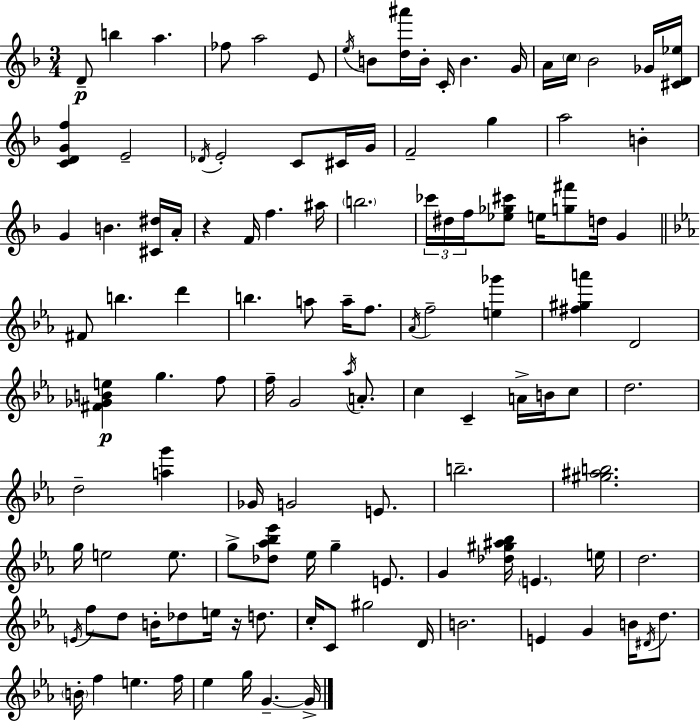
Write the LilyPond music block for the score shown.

{
  \clef treble
  \numericTimeSignature
  \time 3/4
  \key f \major
  d'8--\p b''4 a''4. | fes''8 a''2 e'8 | \acciaccatura { e''16 } b'8 <d'' ais'''>16 b'16-. c'16-. b'4. g'16 | a'16 \parenthesize c''16 bes'2 ges'16 <cis' d' ees''>16 | \break <c' d' g' f''>4 e'2-- | \acciaccatura { des'16 } e'2-. c'8 cis'16 g'16 | f'2-- g''4 | a''2 b'4-. | \break g'4 b'4. <cis' dis''>16 a'16-. | r4 f'16 f''4. ais''16 | \parenthesize b''2. | \tuplet 3/2 { ces'''16 dis''16 f''16 } <ees'' ges'' cis'''>8 e''16 <g'' fis'''>8 d''16 g'4 | \break \bar "||" \break \key ees \major fis'8 b''4. d'''4 | b''4. a''8 a''16-- f''8. | \acciaccatura { aes'16 } f''2-- <e'' ges'''>4 | <fis'' gis'' a'''>4 d'2 | \break <fis' ges' b' e''>4\p g''4. f''8 | f''16-- g'2 \acciaccatura { aes''16 } a'8.-. | c''4 c'4-- a'16-> b'16 c''8 | d''2. | \break d''2-- <a'' g'''>4 | ges'16 g'2 e'8. | b''2.-- | <gis'' ais'' b''>2. | \break g''16 e''2 e''8. | g''8-> <des'' aes'' bes'' ees'''>8 ees''16 g''4-- e'8. | g'4 <des'' gis'' ais'' bes''>16 \parenthesize e'4. e''16 | d''2. | \break \acciaccatura { e'16 } f''8 d''8 b'16-. des''8 e''16 r16 d''8. | c''16-. c'8 gis''2 d'16 | b'2. | e'4 g'4 b'16 \acciaccatura { dis'16 } d''8. | \break \parenthesize b'16-. f''4 e''4. f''16 | ees''4 g''16 g'4.--~ g'16-> | \bar "|."
}